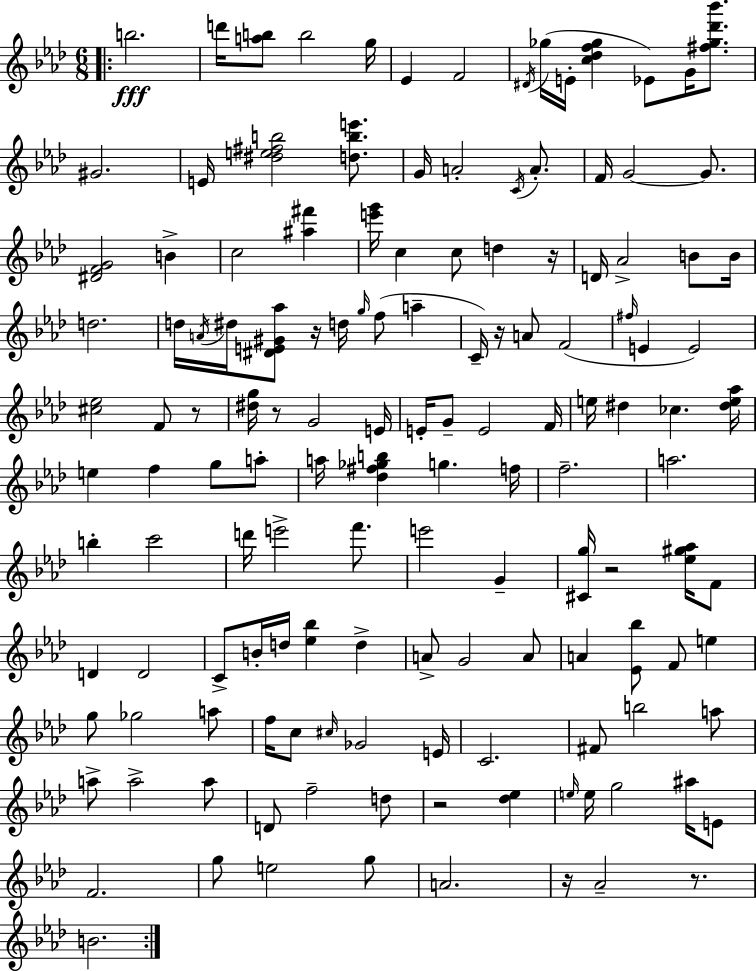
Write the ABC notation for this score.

X:1
T:
M:6/8
L:1/8
K:Fm
|: !fff!=b6 | =d'/2 [=a=b] =b4 g/2 | E2 F4 | {/^D/2} (_g/2 .=E/2 [c_df_g]2 _E) =G/2 [^f_g_d'b']3/2 |
^G6 | =E/2 [^d=e^f=b]4 [=d=b=e']3/2 | G/2 .=A4 {/C/2} .=A3/2 | F/2 G4- G3/2 |
[^DFG]4 !accent!=B2 | c4 [^a^f']2 | [=e'g']/2 c2 c =d2 z/2 | =D/2 !accent!A4 =B =B/2 |
=d6 | =d/2 {/=A/2} ^d/2 [^D=E^G_a] z/2 =d/2 {=g/2} (f !tenuto!=a2 | !tenuto!C/2) z/2 =A (F4 | {^f/2} =E2 =E4) |
[^ce]4 F z | [^dg]/2 z G4 =E/2 | .=E/2 !tenuto!G =E4 F/2 | =e/2 ^d2 _c3 [^d=ea]/2 |
=e2 f2 g .=a | =a/2 [d^f_g=b]2 =g3 =f/2 | !tenuto!f6 | =a6 |
.=b2 c'4 | =d'/2 !accent!=e'4 f'3/2 | =e'4 !tenuto!G2 | [^Cg]/2 z4 [e^ga]/2 F |
=D2 =D4 | !accent!C .=B/2 =d/2 [e_b]2 !accent!=d2 | !accent!=A G4 =A | =A2 [Eb] F =e2 |
g _g4 =a | f/2 c {^c/2} _G4 =E/2 | C6 | ^F =b4 =a |
!accent!=a !accent!=a4 =a | =D !tenuto!f4 =d | z4 [de]2 | {=e/2} =e/2 g4 ^a/2 =E |
F6 | g =e4 g | =A6 | z/2 !tenuto!A4 z3/2 |
=B6 :|